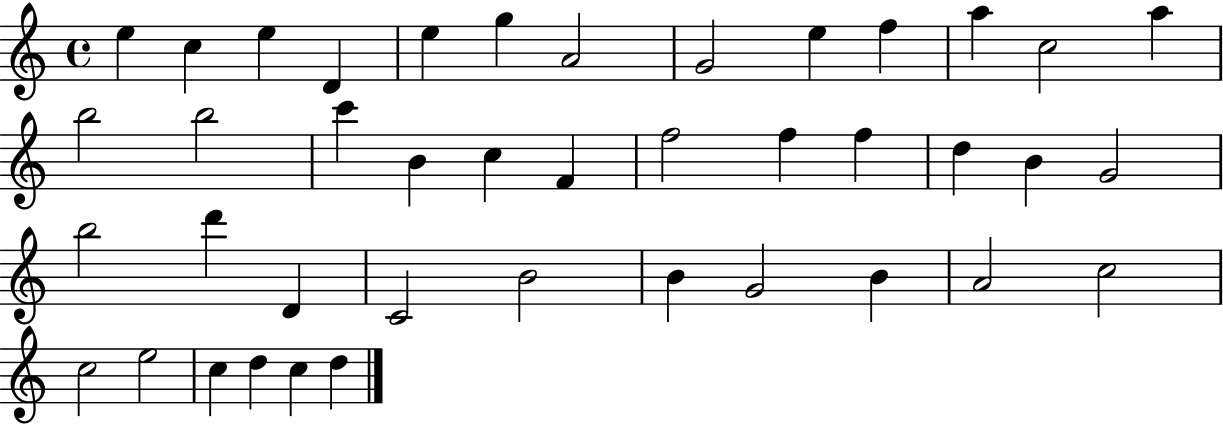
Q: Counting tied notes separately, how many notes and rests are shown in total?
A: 41